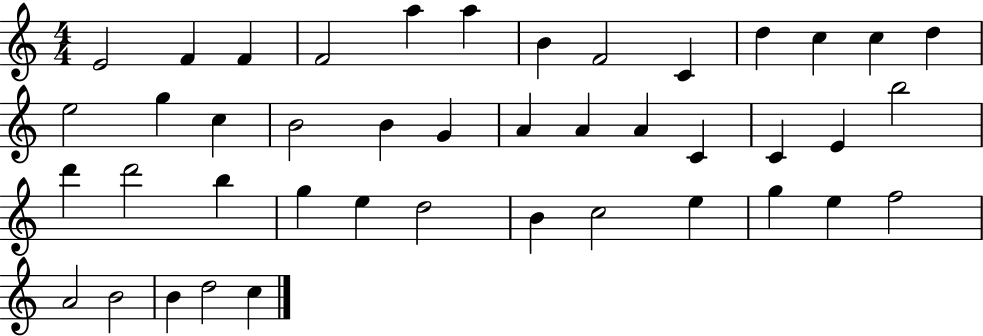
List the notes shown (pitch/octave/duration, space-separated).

E4/h F4/q F4/q F4/h A5/q A5/q B4/q F4/h C4/q D5/q C5/q C5/q D5/q E5/h G5/q C5/q B4/h B4/q G4/q A4/q A4/q A4/q C4/q C4/q E4/q B5/h D6/q D6/h B5/q G5/q E5/q D5/h B4/q C5/h E5/q G5/q E5/q F5/h A4/h B4/h B4/q D5/h C5/q